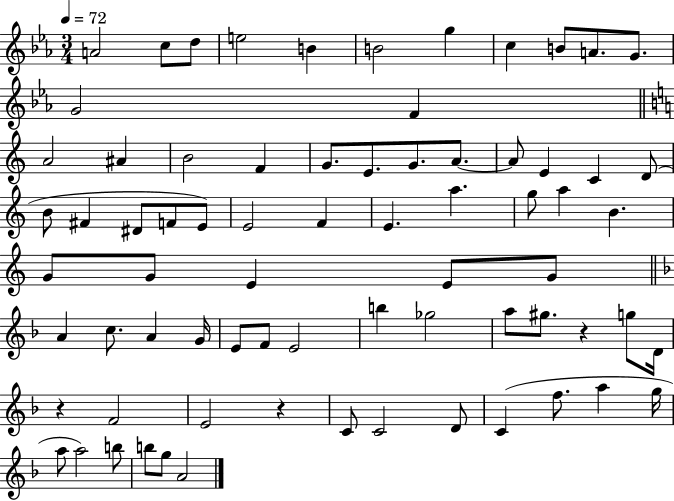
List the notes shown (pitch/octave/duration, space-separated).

A4/h C5/e D5/e E5/h B4/q B4/h G5/q C5/q B4/e A4/e. G4/e. G4/h F4/q A4/h A#4/q B4/h F4/q G4/e. E4/e. G4/e. A4/e. A4/e E4/q C4/q D4/e B4/e F#4/q D#4/e F4/e E4/e E4/h F4/q E4/q. A5/q. G5/e A5/q B4/q. G4/e G4/e E4/q E4/e G4/e A4/q C5/e. A4/q G4/s E4/e F4/e E4/h B5/q Gb5/h A5/e G#5/e. R/q G5/e D4/s R/q F4/h E4/h R/q C4/e C4/h D4/e C4/q F5/e. A5/q G5/s A5/e A5/h B5/e B5/e G5/e A4/h